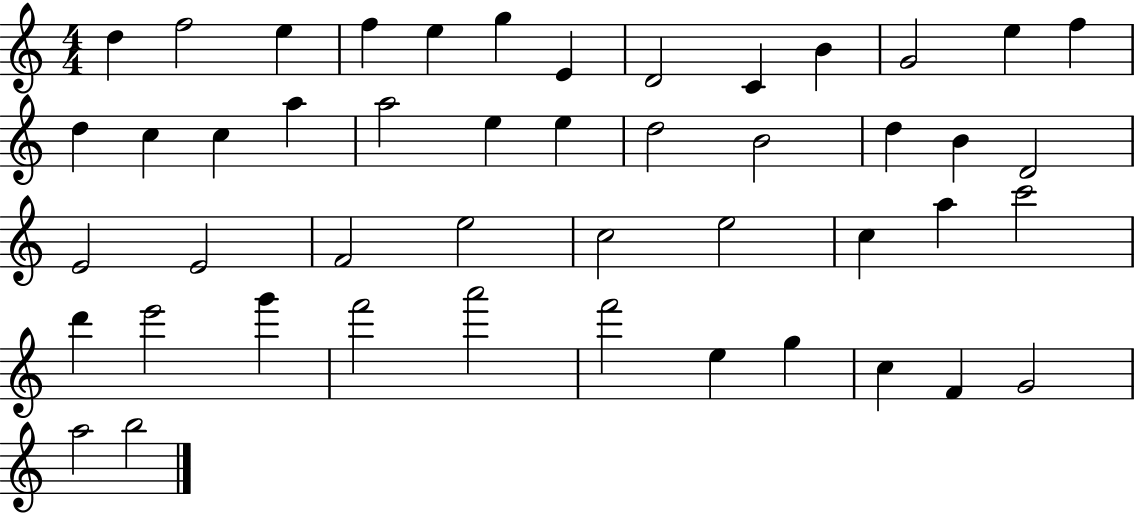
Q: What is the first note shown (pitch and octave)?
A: D5